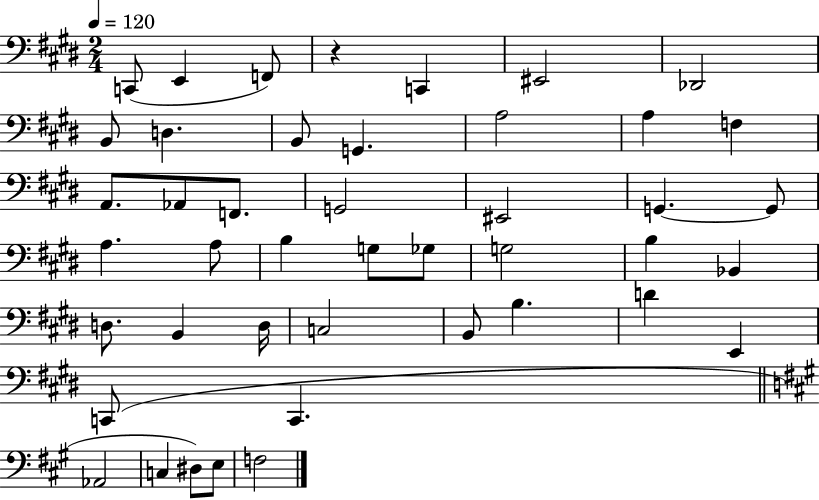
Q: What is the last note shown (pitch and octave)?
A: F3